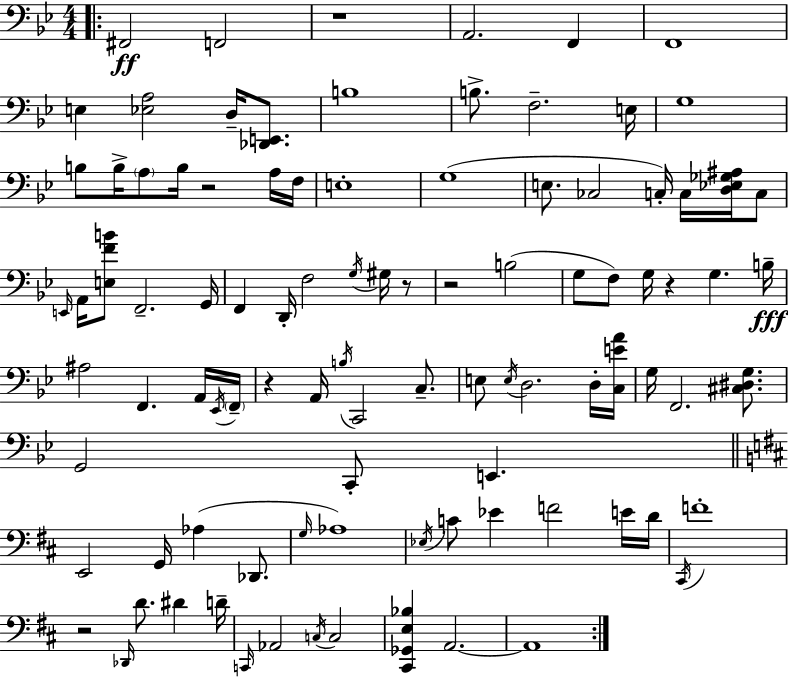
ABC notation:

X:1
T:
M:4/4
L:1/8
K:Bb clef=bass
|: !ff!^F,,4 =F,,4 | z8 | A,,6 F,,2 | F,,8 |
=E,2 [_E,A,]4 !tenuto!D,/2 [_D,,=E,,]3/2 | =B,8 | !accent!=B,3/2 !tenuto!F,6 =E,/2 | G,8 |
=B, !accent!=B,/2 A, =B,/2 z4 A,/2 F,/2 | .=E,8 | (G,8 | =E,3/2 _C,4 .=C,/2) =C,/2 [D,_E,_G,^A,]/2 =C, |
{=E,,/2} A,,/2 [=E,F=B] !tenuto!F,,6 G,,/2 | F,,2 .D,,/2 F,4 {/G,/2} ^G,/2 z | z4 (=B,4 | G, F,) G,/2 z2 G,3 !fff!!tenuto!=B,/2 |
^A,4 F,,3 =A,,/2 {/E,,/2} !tenuto!F,,/2 | z2 A,,/2 {/=B,/2} C,,4 !tenuto!C,3/2 | =E, {/=E,/2} D,6 .D,/2 [C,=EA]/2 | G,/2 F,,6 [^C,^D,G,]3/2 |
G,,4 .C,, =E,,3 ||
K:D clef=bass
E,,4 G,,/2 (_A,2 _D,,3/2 | {G,/2} _A,8) | {/_E,/2} =C _E2 =F4 =E/2 D/2 | {/C,,/2} .=F8 |
z4 {_D,,/2} =D3/2 ^D2 !tenuto!=D/2 | {=C,,/2} _A,,4 {/=C,/2} =C,4 | [C,,_G,,E,_B,]2 A,,6- | A,,8 :|